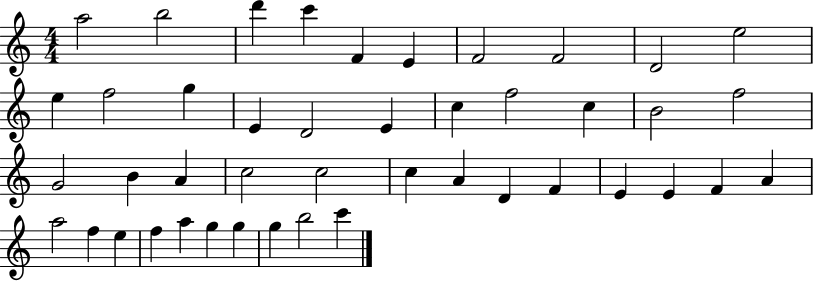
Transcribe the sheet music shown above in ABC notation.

X:1
T:
M:4/4
L:1/8
K:C
a4 b4 | d'2 c'2 F2 E2 | F4 F4 | D4 e4 |
e2 f4 g2 | E2 D4 E2 | c2 f4 c2 | B4 f4 |
G4 B2 A2 | c4 c4 | c2 A2 D2 F2 | E2 E2 F2 A2 |
a4 f2 e2 | f2 a2 g2 g2 | g2 b4 c'2 |]